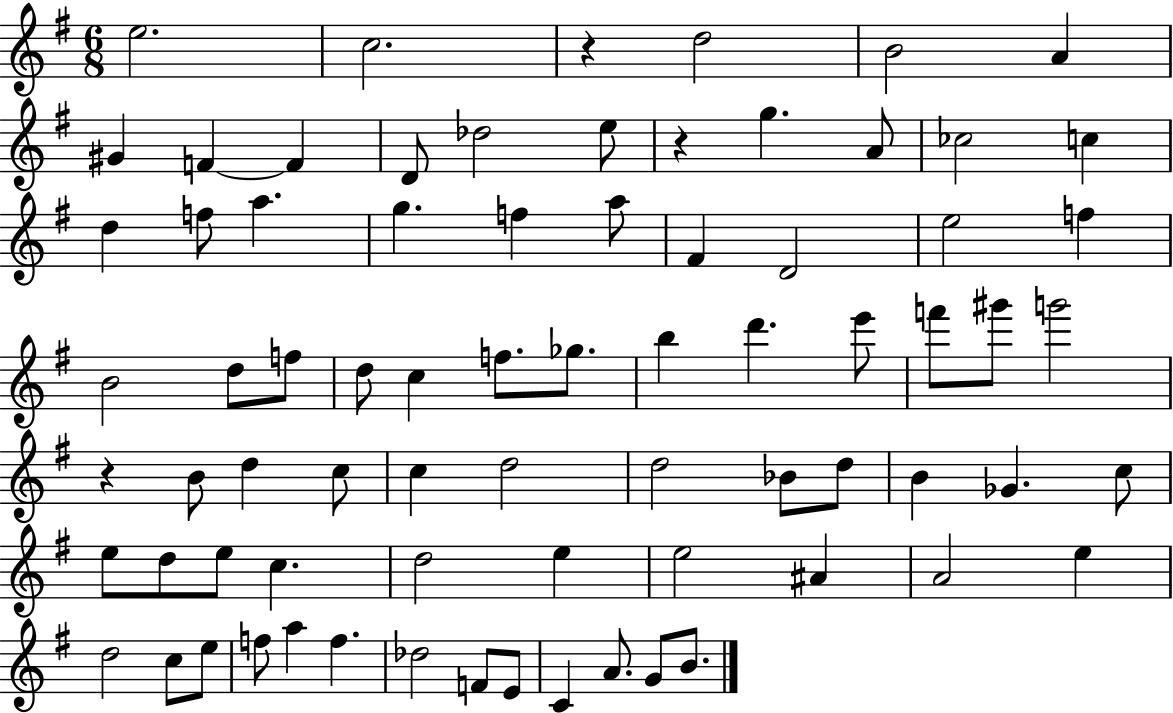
E5/h. C5/h. R/q D5/h B4/h A4/q G#4/q F4/q F4/q D4/e Db5/h E5/e R/q G5/q. A4/e Cb5/h C5/q D5/q F5/e A5/q. G5/q. F5/q A5/e F#4/q D4/h E5/h F5/q B4/h D5/e F5/e D5/e C5/q F5/e. Gb5/e. B5/q D6/q. E6/e F6/e G#6/e G6/h R/q B4/e D5/q C5/e C5/q D5/h D5/h Bb4/e D5/e B4/q Gb4/q. C5/e E5/e D5/e E5/e C5/q. D5/h E5/q E5/h A#4/q A4/h E5/q D5/h C5/e E5/e F5/e A5/q F5/q. Db5/h F4/e E4/e C4/q A4/e. G4/e B4/e.